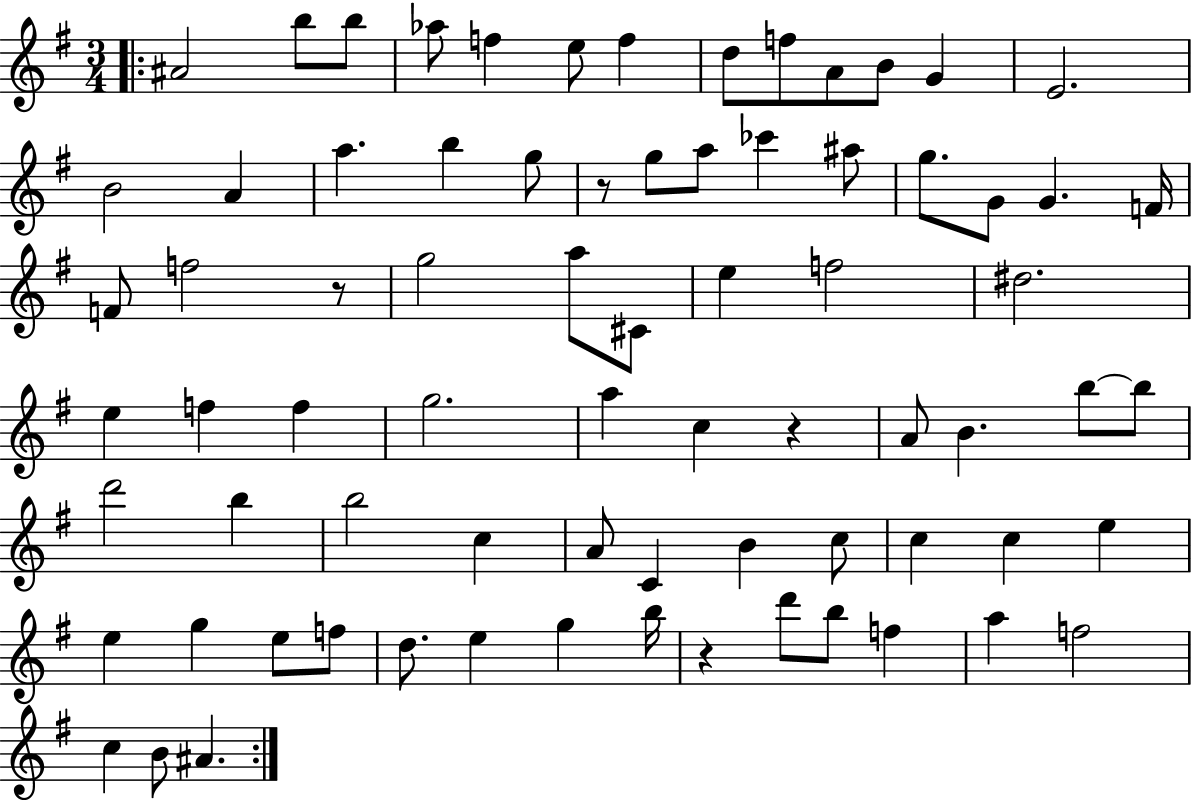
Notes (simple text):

A#4/h B5/e B5/e Ab5/e F5/q E5/e F5/q D5/e F5/e A4/e B4/e G4/q E4/h. B4/h A4/q A5/q. B5/q G5/e R/e G5/e A5/e Cb6/q A#5/e G5/e. G4/e G4/q. F4/s F4/e F5/h R/e G5/h A5/e C#4/e E5/q F5/h D#5/h. E5/q F5/q F5/q G5/h. A5/q C5/q R/q A4/e B4/q. B5/e B5/e D6/h B5/q B5/h C5/q A4/e C4/q B4/q C5/e C5/q C5/q E5/q E5/q G5/q E5/e F5/e D5/e. E5/q G5/q B5/s R/q D6/e B5/e F5/q A5/q F5/h C5/q B4/e A#4/q.